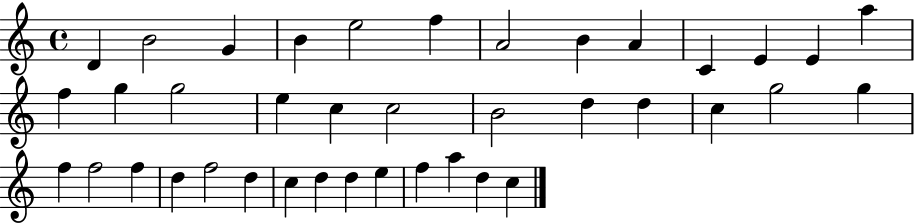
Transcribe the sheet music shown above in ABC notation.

X:1
T:
M:C
L:1/8
K:C
D2 B4 G2 | B2 e4 f2 | A4 B2 A2 | C2 E2 E2 a2 |
f2 g2 g4 | e2 c2 c4 | B4 d2 d2 | c2 g4 g2 |
f2 f4 f2 | d2 f4 d2 | c2 d2 d2 e2 | f2 a2 d2 c2 |]